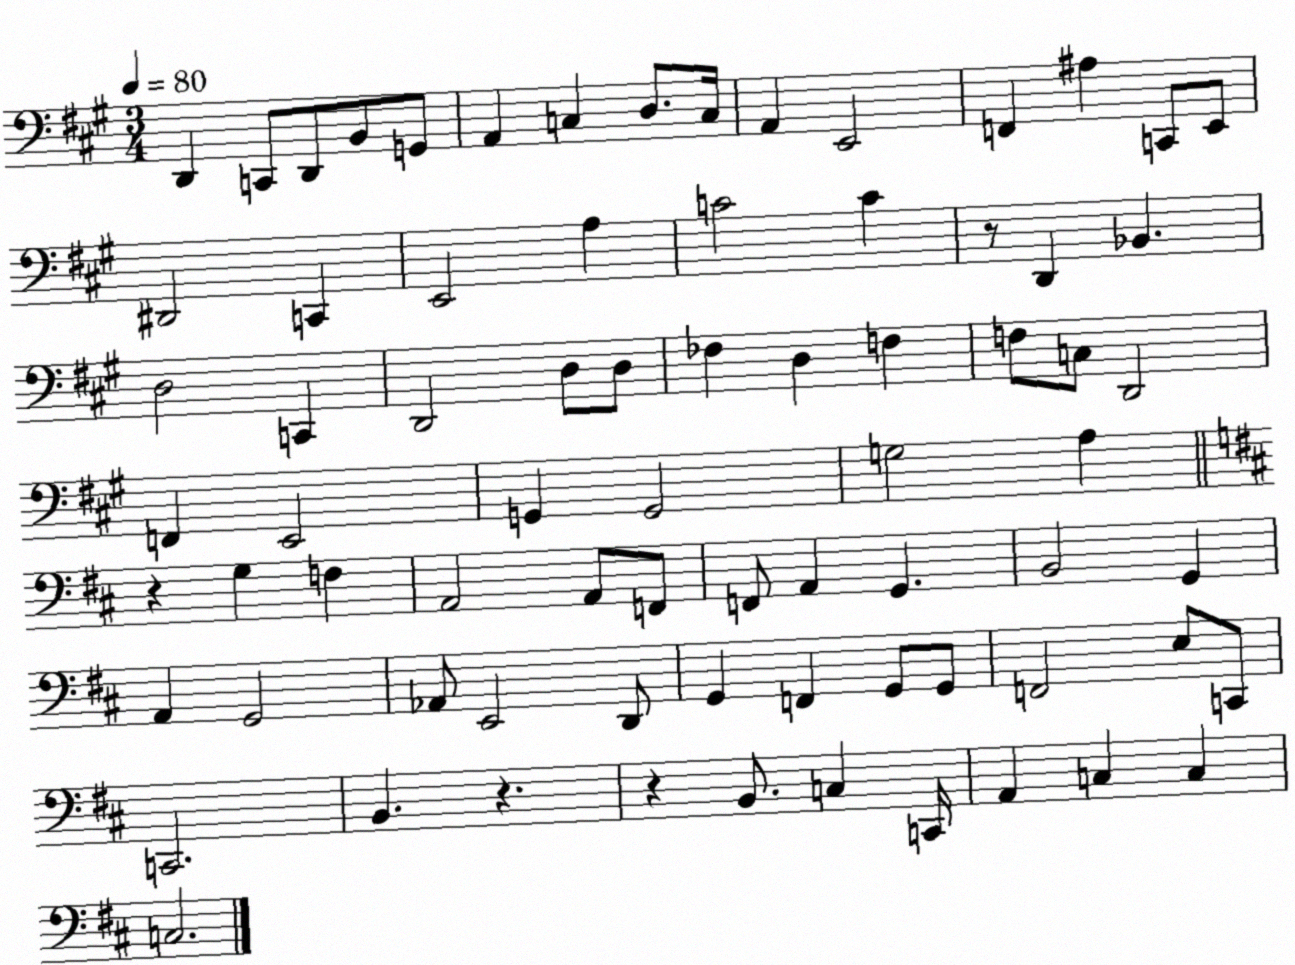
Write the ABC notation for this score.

X:1
T:
M:3/4
L:1/8
Q:1/4=80
K:A clef=bass
D,,2 =C,, D,, B,, =G,, | A,,2 =C,2 D,3/2 =C,/2 | A,,2 E,,4 | =F,,2 ^A,2 =C,, E,, |
^D,,4 =C,,2 | E,,4 A,2 | =C4 =C2 | z D,,2 _B,,3 |
D,4 =C,,2 | D,,4 D, D, | _F,2 D,2 =F,2 | =F, =C, D,,4 |
=F,,2 E,,4 | =G,,2 =G,,4 | =G,4 A,2 ||
K:Bm clef=bass
z2 G,2 =F,2 | A,,4 A,, =F,, | =F,, A,,2 G,,3 | B,,4 G,,2 |
A,,2 G,,4 | _A,, E,,4 D,, | G,,2 =F,,2 G,, G,, | =F,,4 E, =C,, |
=C,,6 | B,,3 z3 | z2 B,,3/2 =C,2 =C,,/2 | A,,2 =C,2 =C,2 |
=C,6 |]